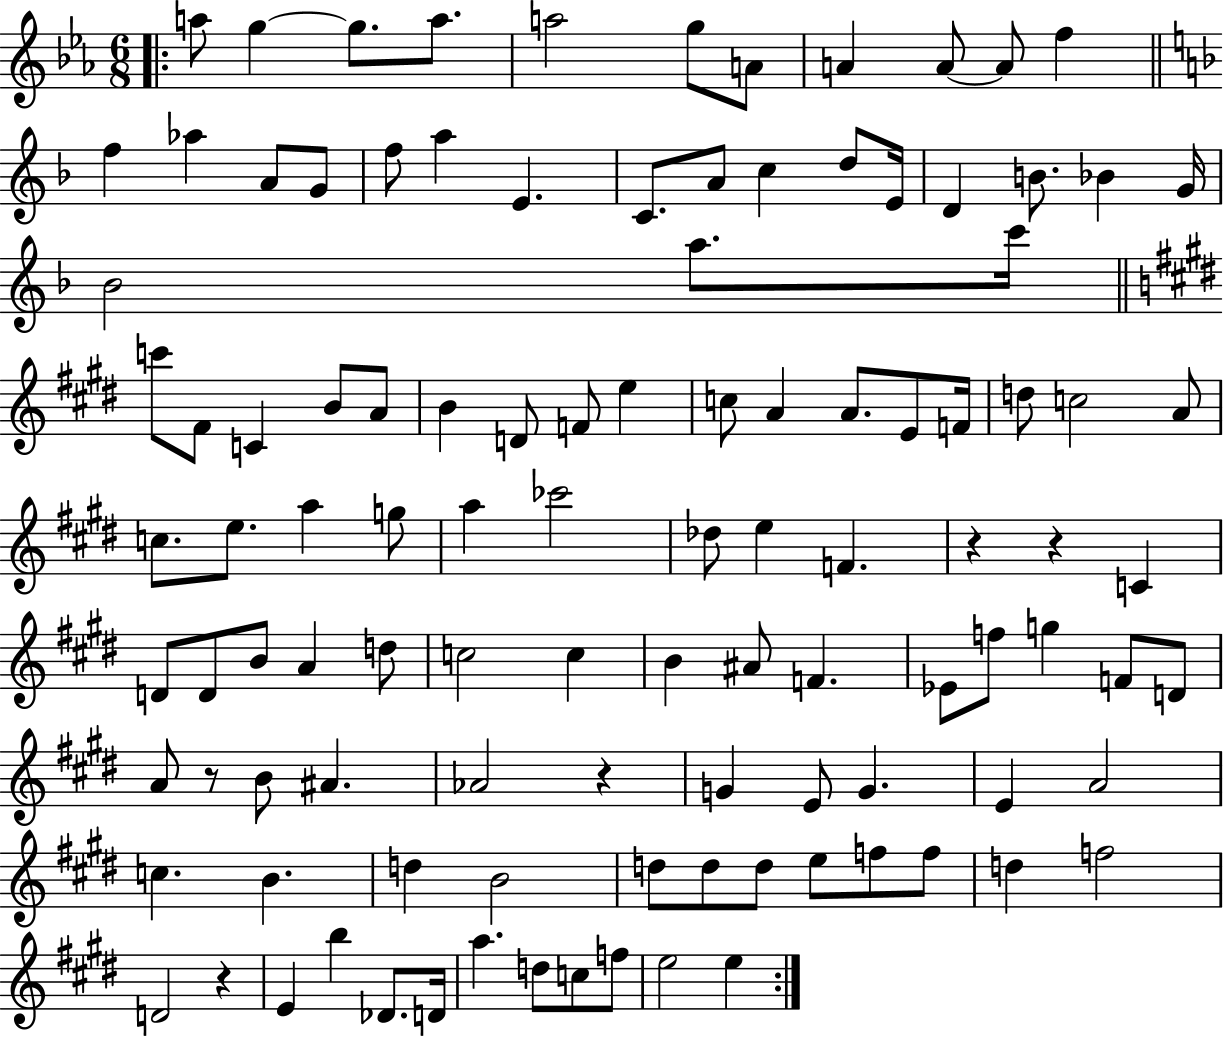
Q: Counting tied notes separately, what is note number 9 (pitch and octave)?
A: A4